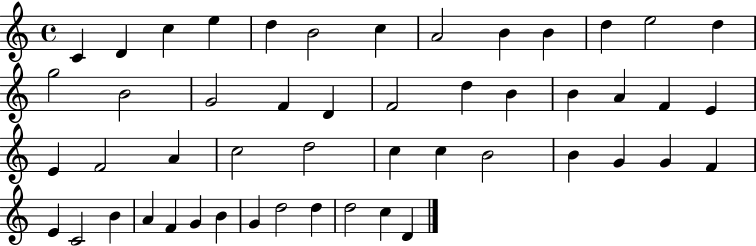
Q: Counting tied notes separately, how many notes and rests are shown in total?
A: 50